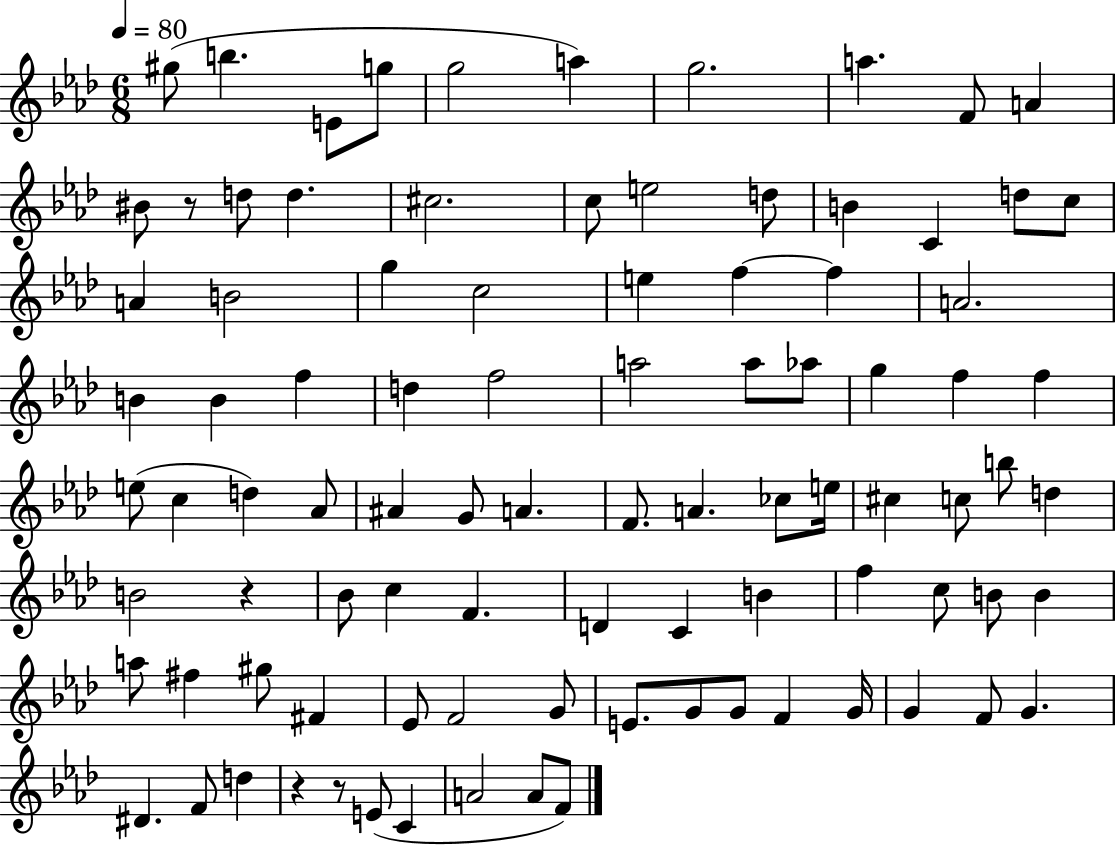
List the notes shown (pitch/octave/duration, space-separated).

G#5/e B5/q. E4/e G5/e G5/h A5/q G5/h. A5/q. F4/e A4/q B#4/e R/e D5/e D5/q. C#5/h. C5/e E5/h D5/e B4/q C4/q D5/e C5/e A4/q B4/h G5/q C5/h E5/q F5/q F5/q A4/h. B4/q B4/q F5/q D5/q F5/h A5/h A5/e Ab5/e G5/q F5/q F5/q E5/e C5/q D5/q Ab4/e A#4/q G4/e A4/q. F4/e. A4/q. Cb5/e E5/s C#5/q C5/e B5/e D5/q B4/h R/q Bb4/e C5/q F4/q. D4/q C4/q B4/q F5/q C5/e B4/e B4/q A5/e F#5/q G#5/e F#4/q Eb4/e F4/h G4/e E4/e. G4/e G4/e F4/q G4/s G4/q F4/e G4/q. D#4/q. F4/e D5/q R/q R/e E4/e C4/q A4/h A4/e F4/e